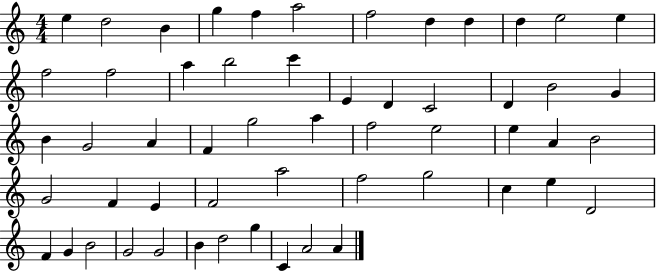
E5/q D5/h B4/q G5/q F5/q A5/h F5/h D5/q D5/q D5/q E5/h E5/q F5/h F5/h A5/q B5/h C6/q E4/q D4/q C4/h D4/q B4/h G4/q B4/q G4/h A4/q F4/q G5/h A5/q F5/h E5/h E5/q A4/q B4/h G4/h F4/q E4/q F4/h A5/h F5/h G5/h C5/q E5/q D4/h F4/q G4/q B4/h G4/h G4/h B4/q D5/h G5/q C4/q A4/h A4/q